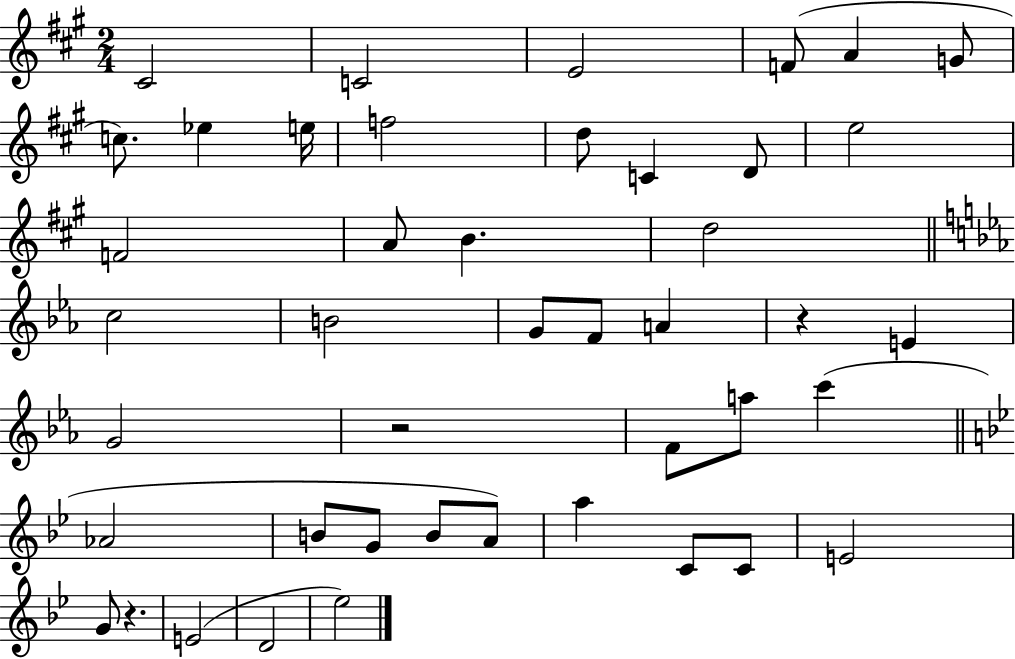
C#4/h C4/h E4/h F4/e A4/q G4/e C5/e. Eb5/q E5/s F5/h D5/e C4/q D4/e E5/h F4/h A4/e B4/q. D5/h C5/h B4/h G4/e F4/e A4/q R/q E4/q G4/h R/h F4/e A5/e C6/q Ab4/h B4/e G4/e B4/e A4/e A5/q C4/e C4/e E4/h G4/e R/q. E4/h D4/h Eb5/h